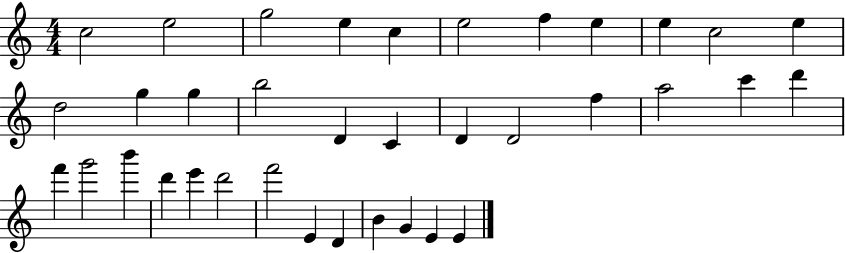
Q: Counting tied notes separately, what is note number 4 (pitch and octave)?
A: E5